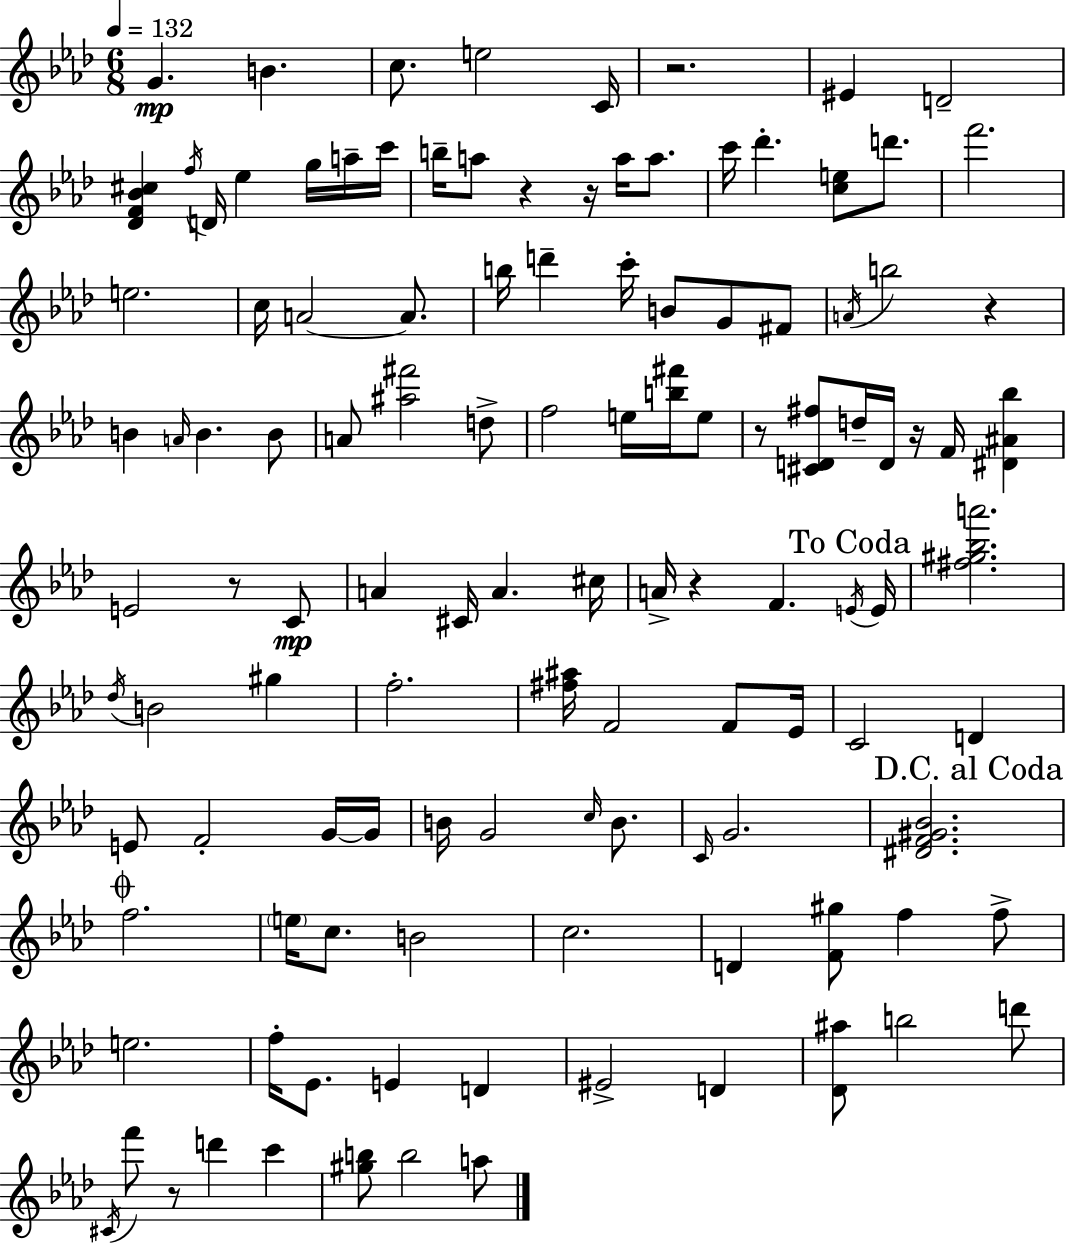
{
  \clef treble
  \numericTimeSignature
  \time 6/8
  \key f \minor
  \tempo 4 = 132
  g'4.\mp b'4. | c''8. e''2 c'16 | r2. | eis'4 d'2-- | \break <des' f' bes' cis''>4 \acciaccatura { f''16 } d'16 ees''4 g''16 a''16-- c'''16 | b''16-- a''8 r4 r16 a''16 a''8. | c'''16 des'''4.-. <c'' e''>8 d'''8. | f'''2. | \break e''2. | c''16 a'2~ a'8. | b''16 d'''4-- c'''16-. b'8 g'8 fis'8 | \acciaccatura { a'16 } b''2 r4 | \break b'4 \grace { a'16 } b'4. b'8 | a'8 <ais'' fis'''>2 d''8-> | f''2 e''16 <b'' fis'''>16 e''8 | r8 <cis' d' fis''>8 d''16-- d'16 r16 f'16 <dis' ais' bes''>4 | \break e'2 r8 c'8\mp | a'4 cis'16 a'4. cis''16 | a'16-> r4 f'4. \acciaccatura { e'16 } e'16 | \once \override Score.RehearsalMark.break-visibility = #begin-of-line-invisible \once \override Score.RehearsalMark.self-alignment-X = #RIGHT \mark "To Coda" <fis'' gis'' bes'' a'''>2. | \break \acciaccatura { des''16 } b'2 gis''4 | f''2.-. | <fis'' ais''>16 f'2 f'8 ees'16 | c'2 d'4 | \break e'8 f'2-. g'16~ g'16 | b'16 g'2 \grace { c''16 } b'8. | \grace { c'16 } g'2. | <dis' f' gis' bes'>2. | \break \once \override Score.RehearsalMark.break-visibility = #begin-of-line-invisible \once \override Score.RehearsalMark.self-alignment-X = #RIGHT \mark "D.C. al Coda" <>^\markup { \musicglyph "scripts.coda" } f''2. | \parenthesize e''16 c''8. b'2 | c''2. | d'4 <f' gis''>8 f''4 f''8-> | \break e''2. | f''16-. ees'8. e'4 d'4 | eis'2-> d'4 | <des' ais''>8 b''2 d'''8 | \break \acciaccatura { cis'16 } f'''8 r8 d'''4 c'''4 | <gis'' b''>8 b''2 a''8 | \bar "|."
}